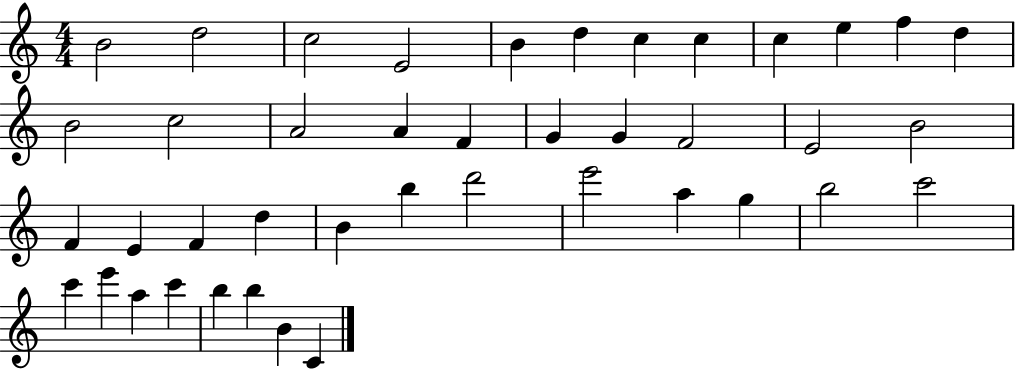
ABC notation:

X:1
T:
M:4/4
L:1/8
K:C
B4 d4 | c4 E4 | B2 d2 c2 c2 | c2 e2 f2 d2 |
B4 c4 | A4 A2 F2 | G2 G2 F4 | E4 B4 |
F2 E2 F2 d2 | B2 b2 d'4 | e'4 a2 g2 | b4 c'4 |
c'2 e'2 a2 c'2 | b2 b2 B2 C2 |]